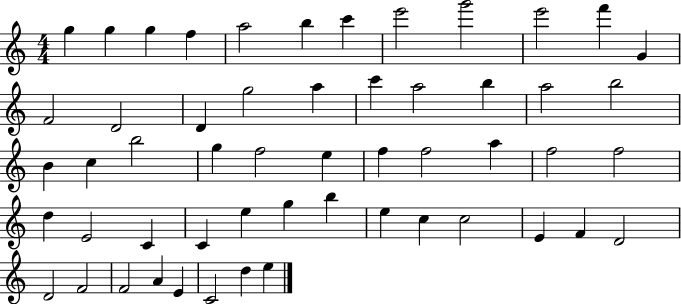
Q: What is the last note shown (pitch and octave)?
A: E5